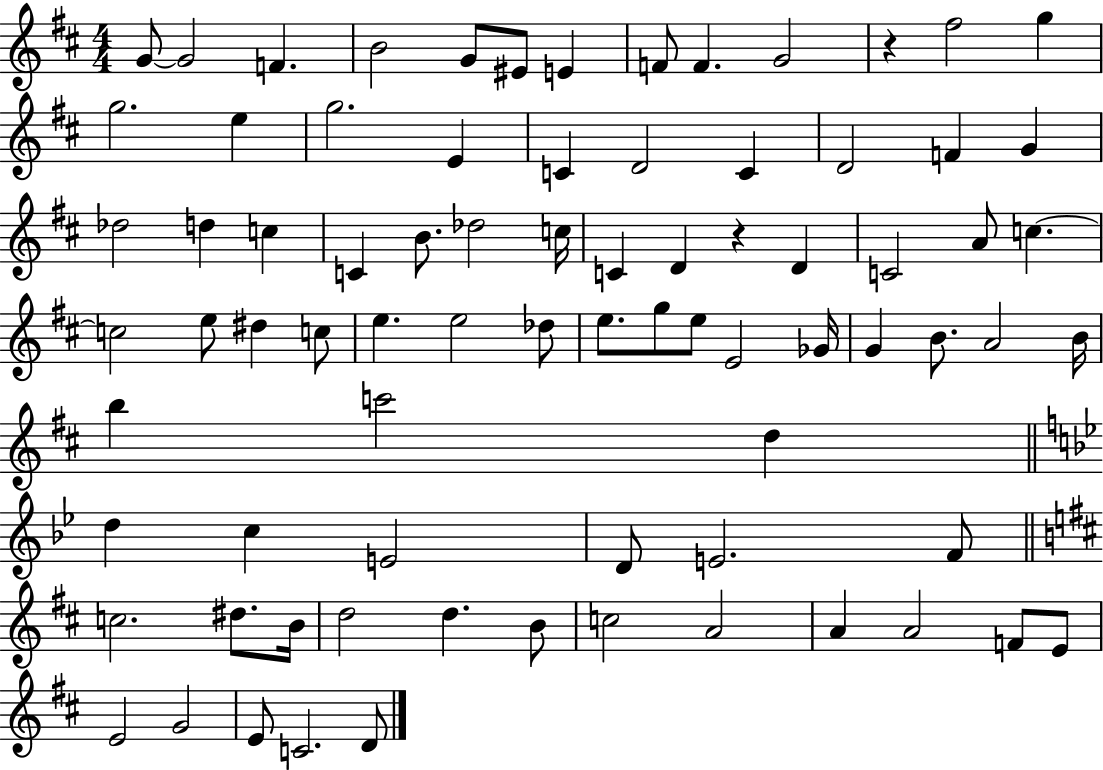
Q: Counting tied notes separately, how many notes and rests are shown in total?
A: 79